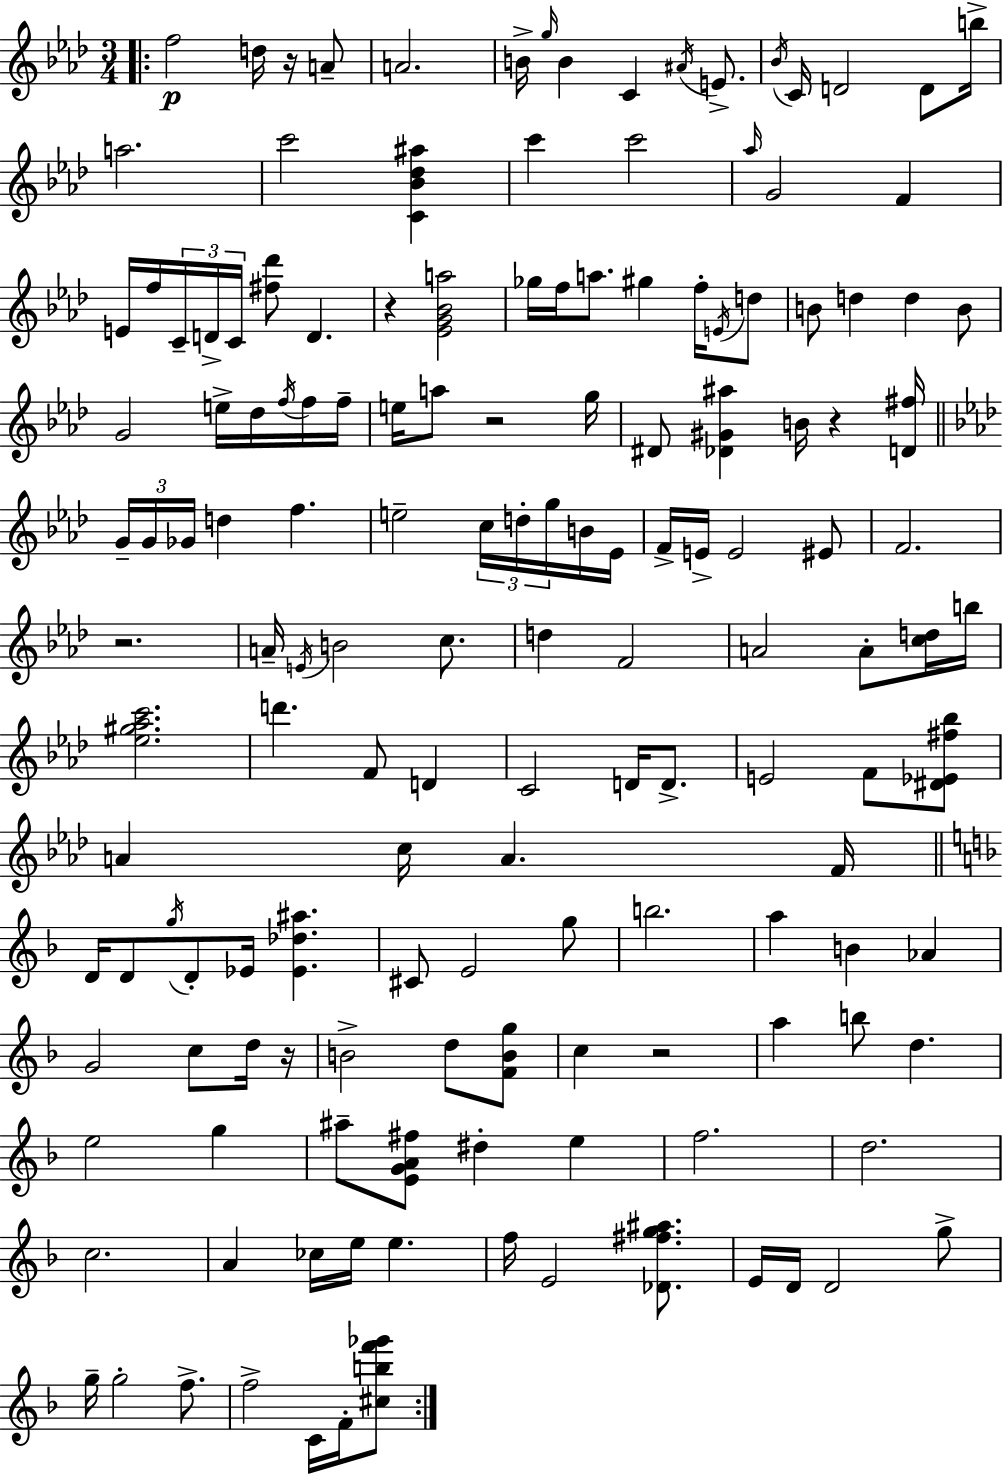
{
  \clef treble
  \numericTimeSignature
  \time 3/4
  \key f \minor
  \repeat volta 2 { \bar ".|:" f''2\p d''16 r16 a'8-- | a'2. | b'16-> \grace { g''16 } b'4 c'4 \acciaccatura { ais'16 } e'8.-> | \acciaccatura { bes'16 } c'16 d'2 d'8 b''16-> | \break a''2. | c'''2 <c' bes' des'' ais''>4 | c'''4 c'''2 | \grace { aes''16 } g'2 f'4 | \break e'16 f''16 \tuplet 3/2 { c'16-- d'16-> c'16 } <fis'' des'''>8 d'4. | r4 <ees' g' bes' a''>2 | ges''16 f''16 a''8. gis''4 f''16-. \acciaccatura { e'16 } d''8 | b'8 d''4 d''4 b'8 | \break g'2 e''16-> des''16 \acciaccatura { f''16 } f''16 f''16-- | e''16 a''8 r2 g''16 | dis'8 <des' gis' ais''>4 b'16 r4 <d' fis''>16 | \bar "||" \break \key aes \major \tuplet 3/2 { g'16-- g'16 ges'16 } d''4 f''4. | e''2-- \tuplet 3/2 { c''16 d''16-. g''16 } b'16 ees'16 | f'16-> e'16-> e'2 eis'8 | f'2. | \break r2. | a'16-- \acciaccatura { e'16 } b'2 c''8. | d''4 f'2 | a'2 a'8-. <c'' d''>16 b''16 | \break <ees'' gis'' aes'' c'''>2. | d'''4. f'8 d'4 | c'2 d'16 d'8.-> | e'2 f'8 <dis' ees' fis'' bes''>8 | \break a'4 c''16 a'4. f'16 | \bar "||" \break \key d \minor d'16 d'8 \acciaccatura { g''16 } d'8-. ees'16 <ees' des'' ais''>4. | cis'8 e'2 g''8 | b''2. | a''4 b'4 aes'4 | \break g'2 c''8 d''16 r16 | b'2-> d''8 <f' b' g''>8 | c''4 r2 | a''4 b''8 d''4. | \break e''2 g''4 | ais''8-- <e' g' a' fis''>8 dis''4-. e''4 | f''2. | d''2. | \break c''2. | a'4 ces''16 e''16 e''4. | f''16 e'2 <des' fis'' g'' ais''>8. | e'16 d'16 d'2 g''8-> | \break g''16-- g''2-. f''8.-> | f''2-> c'16 f'16-. <cis'' b'' f''' ges'''>8 | }
}